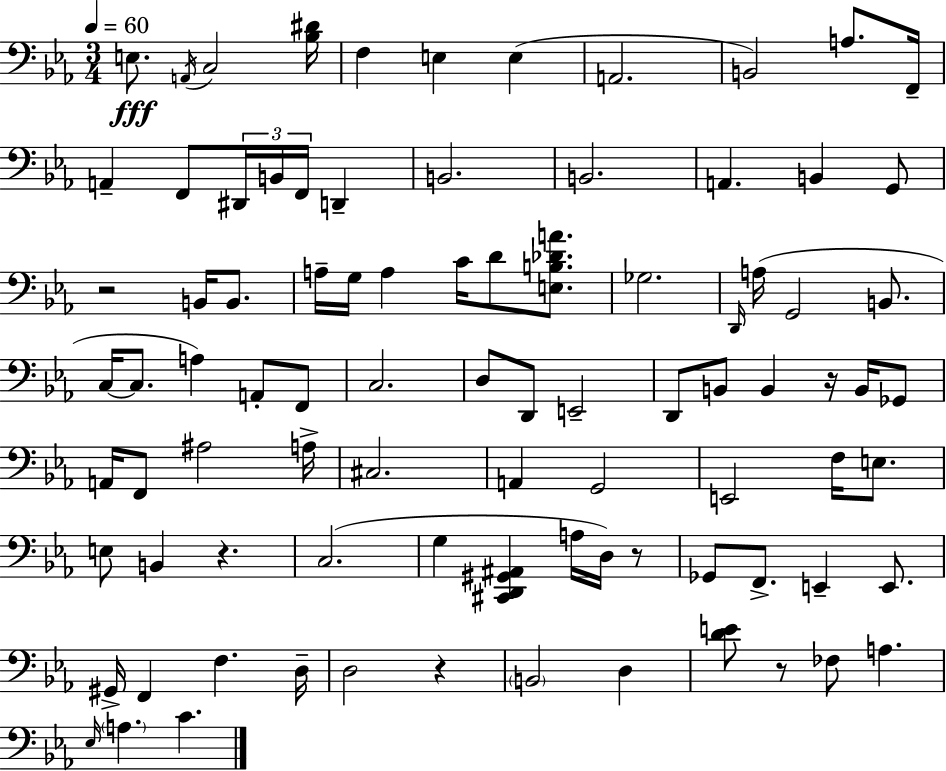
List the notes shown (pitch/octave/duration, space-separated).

E3/e. {A2/s} C3/h [Bb3,D#4]/s F3/q E3/q E3/q A2/h. B2/h A3/e. F2/s A2/q F2/e 3(D#2/s B2/s F2/s) D2/q B2/h. B2/h. A2/q. B2/q G2/e R/h B2/s B2/e. A3/s G3/s A3/q C4/s D4/e [E3,B3,Db4,A4]/e. Gb3/h. {D2/s} A3/s G2/h B2/e. C3/s C3/e. A3/q A2/e F2/e C3/h. D3/e D2/e E2/h D2/e B2/e B2/q R/s B2/s Gb2/e A2/s F2/e A#3/h A3/s C#3/h. A2/q G2/h E2/h F3/s E3/e. E3/e B2/q R/q. C3/h. G3/q [C#2,D2,G#2,A#2]/q A3/s D3/s R/e Gb2/e F2/e. E2/q E2/e. G#2/s F2/q F3/q. D3/s D3/h R/q B2/h D3/q [D4,E4]/e R/e Fb3/e A3/q. {Eb3/s} A3/q. C4/q.